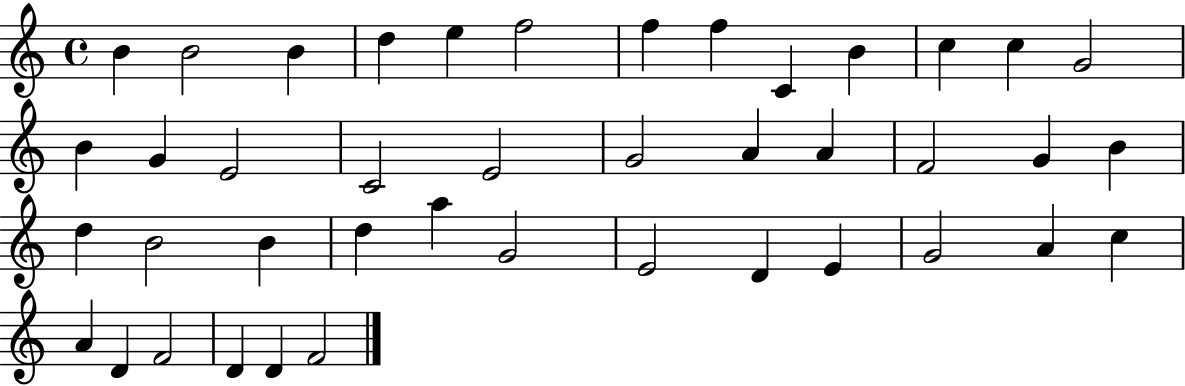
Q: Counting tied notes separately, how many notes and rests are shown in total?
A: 42